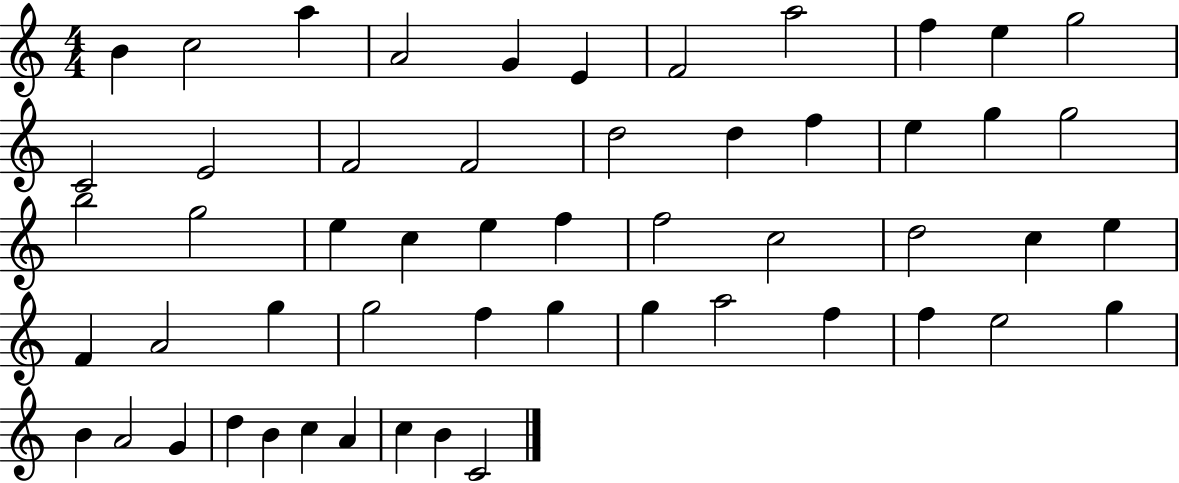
X:1
T:
M:4/4
L:1/8
K:C
B2 c4 a2 | A4 G2 E2 | F4 a4 | f2 e2 g4 |
C4 E4 | F4 F4 | d4 d2 f2 | e2 g2 g4 |
b4 g4 | e2 c2 e2 f2 | f4 c4 | d4 c2 e2 |
F2 A4 g2 | g4 f2 g2 | g2 a4 f2 | f2 e4 g2 |
B2 A4 G2 | d2 B2 c2 A2 | c2 B2 C4 |]